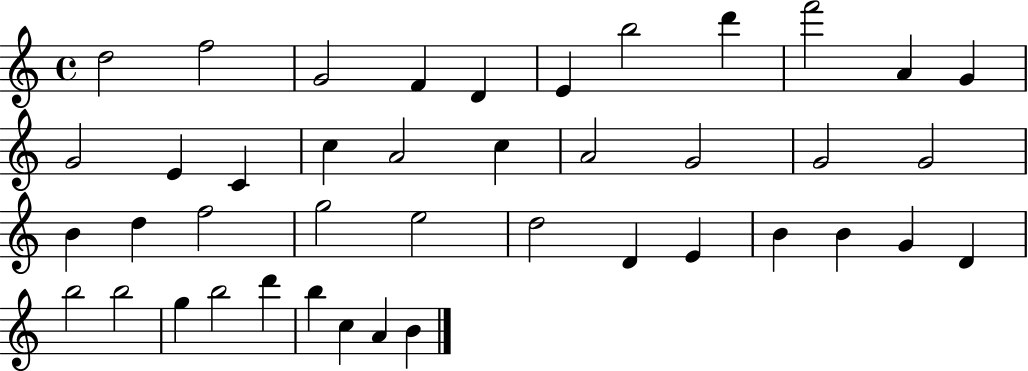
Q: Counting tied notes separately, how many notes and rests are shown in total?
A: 42